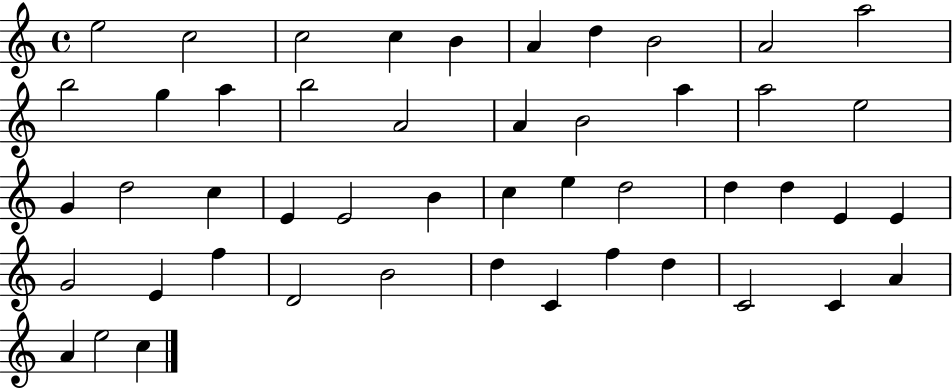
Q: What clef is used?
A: treble